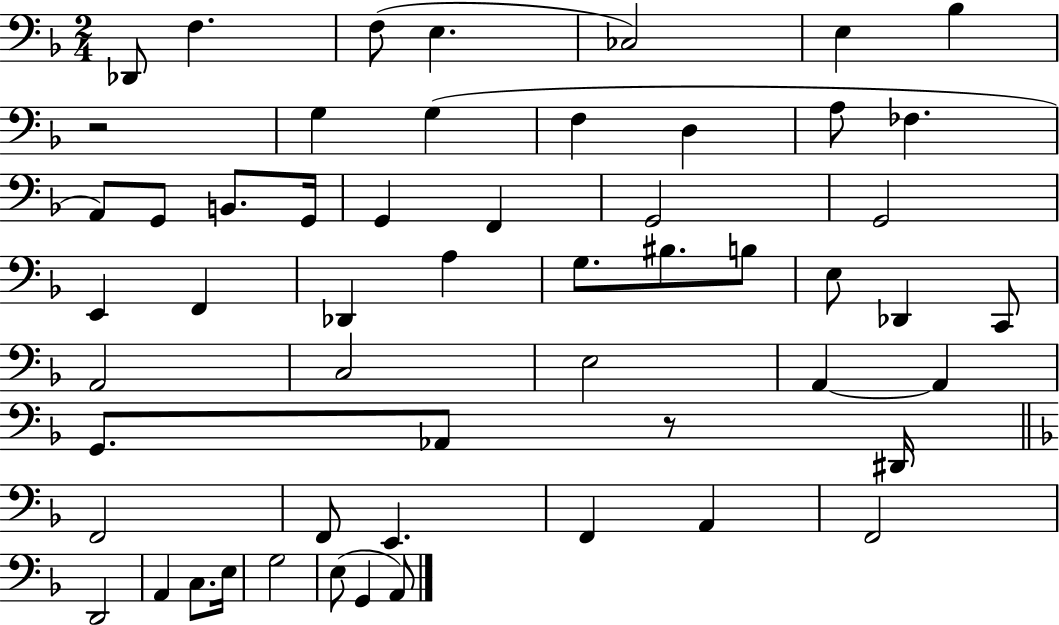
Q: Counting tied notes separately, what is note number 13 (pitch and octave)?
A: Fb3